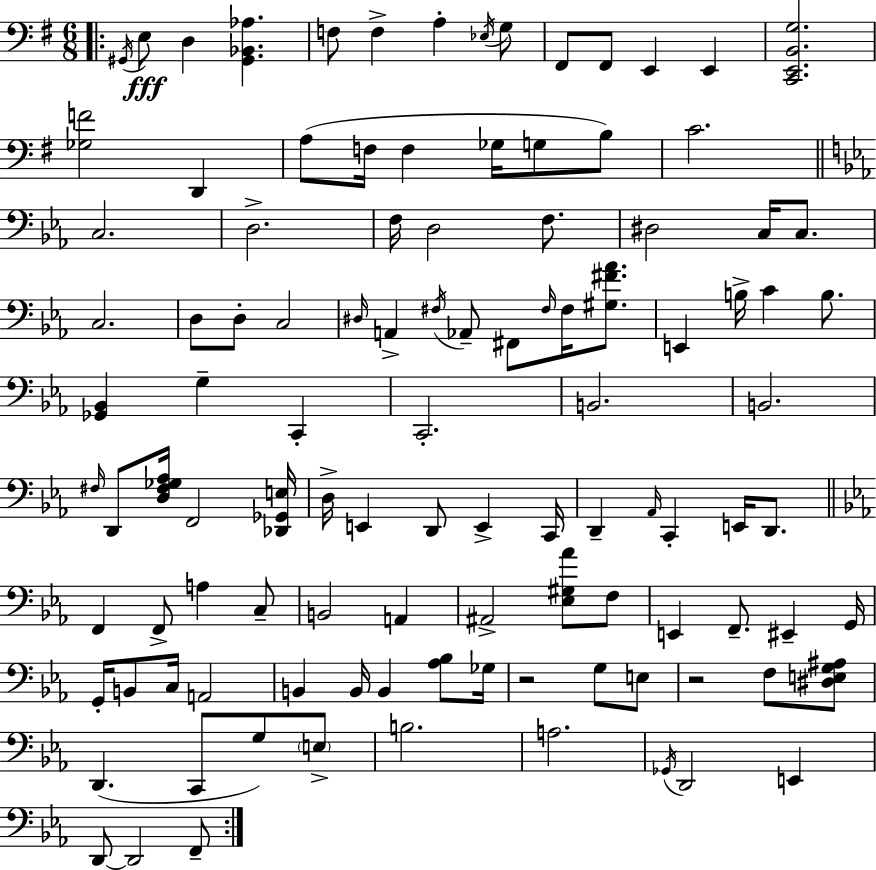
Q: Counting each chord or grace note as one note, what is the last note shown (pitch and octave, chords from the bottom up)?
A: F2